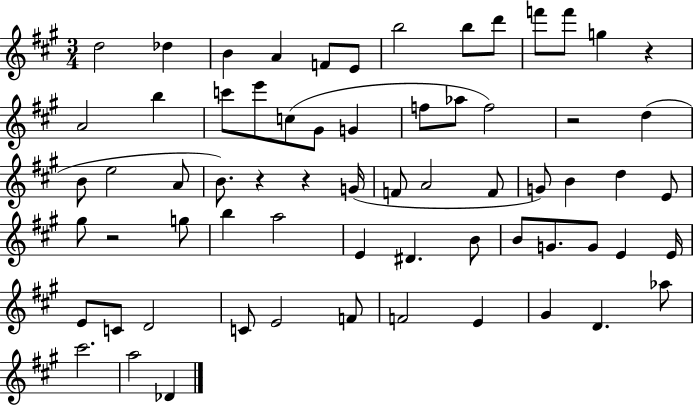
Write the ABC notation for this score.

X:1
T:
M:3/4
L:1/8
K:A
d4 _d2 | B2 A2 =F E | b4 b d' | =f' =f' =g2 z2 |
A4 b2 | =c' e' (=c G =G2 | =f _a =f4) | z4 (d2 |
B e4 A | B3/2) z2 z2 (=G/2 | =F A4 =F | =G) B2 d2 E |
g z4 =g | b2 a4 | E2 ^D3 B | B =G3/2 =G E2 E/2 |
E =C D4 | =C E4 =F | =F4 E2 | G2 D3 _a |
c'6 | a4 _D2 |]